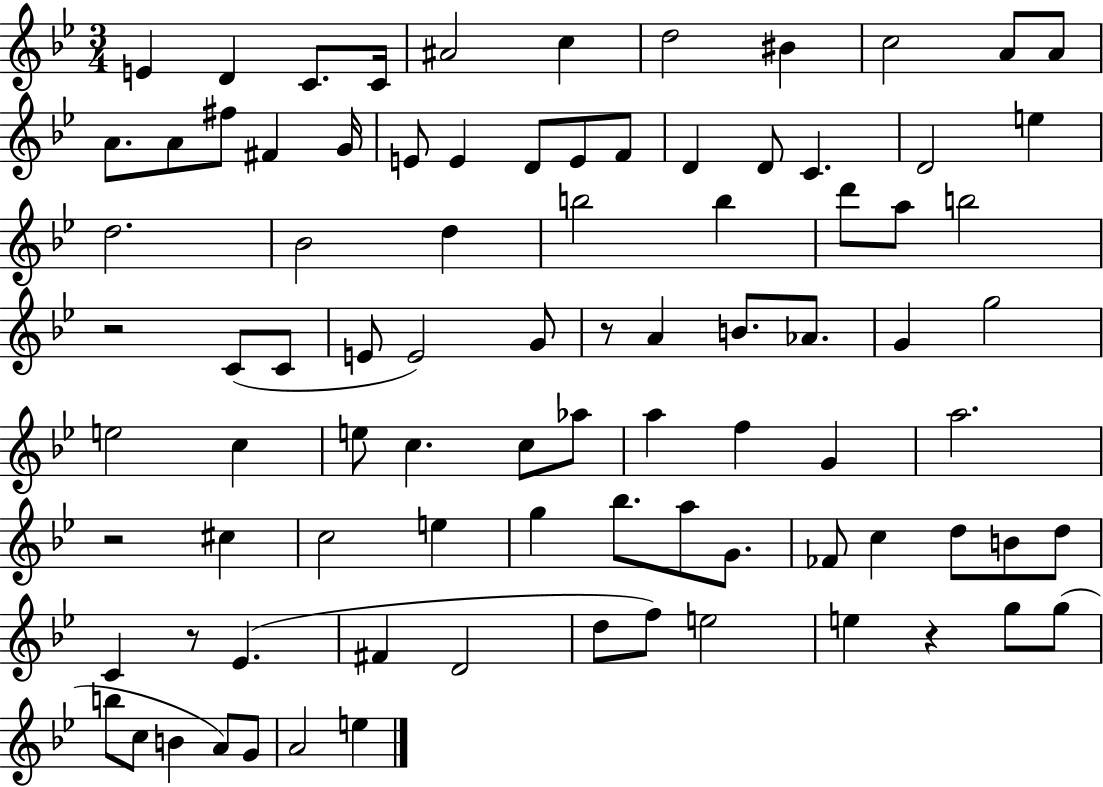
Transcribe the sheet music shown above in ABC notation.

X:1
T:
M:3/4
L:1/8
K:Bb
=E2 D2 C3/2 C/2 | ^A4 c2 | d4 ^B2 | c4 A A |
A3/2 A ^f ^F2 G/2 | =E =E2 D =E F | D2 D C3 | D4 =e2 |
d6 | B4 d2 | =b4 =b2 | d' a =b4 |
z4 (C C | =E =E4) G | z A2 =B3/2 _A3/2 | G2 g4 |
=e4 c2 | =e c3 c _a | a2 f2 G2 | a6 |
z4 ^c2 | c4 =e2 | g2 b3/2 a G3/2 | _F c2 d =B d |
C2 z (E3 | ^F2 D4 | d f) =e4 | =e2 z2 g (g |
=b c =B2 A) G | A4 =e2 |]